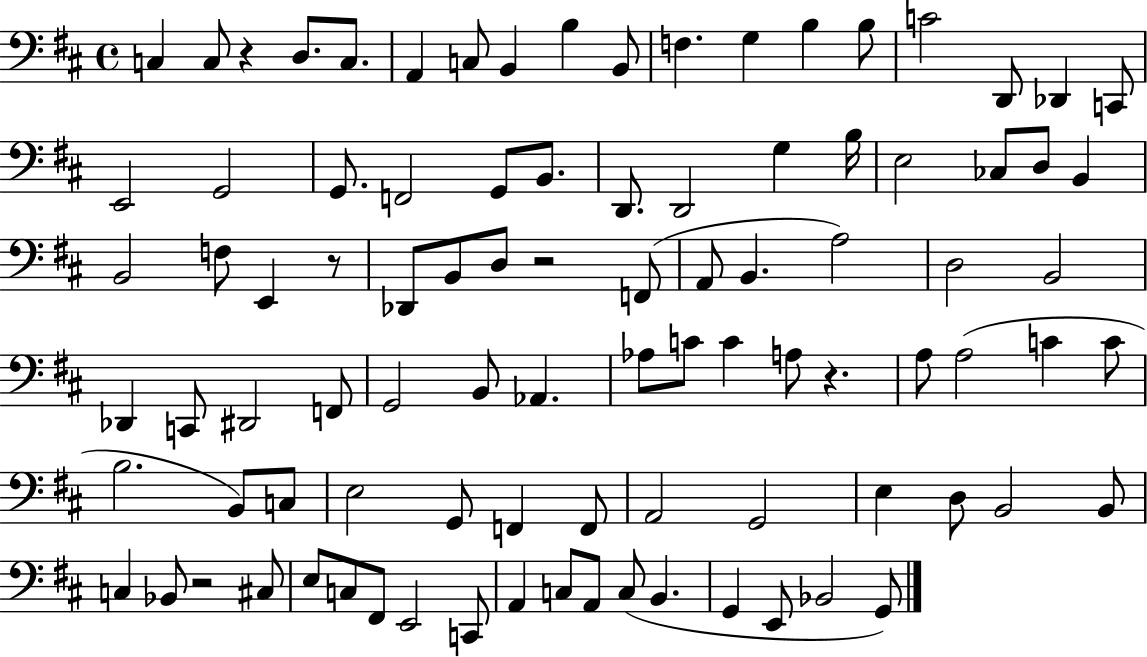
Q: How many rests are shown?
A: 5